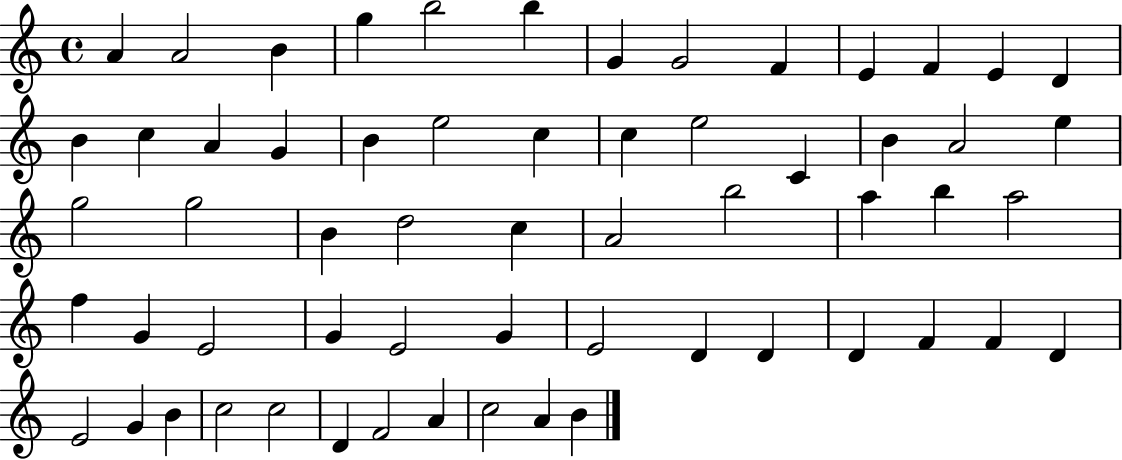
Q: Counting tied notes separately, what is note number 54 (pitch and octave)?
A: C5